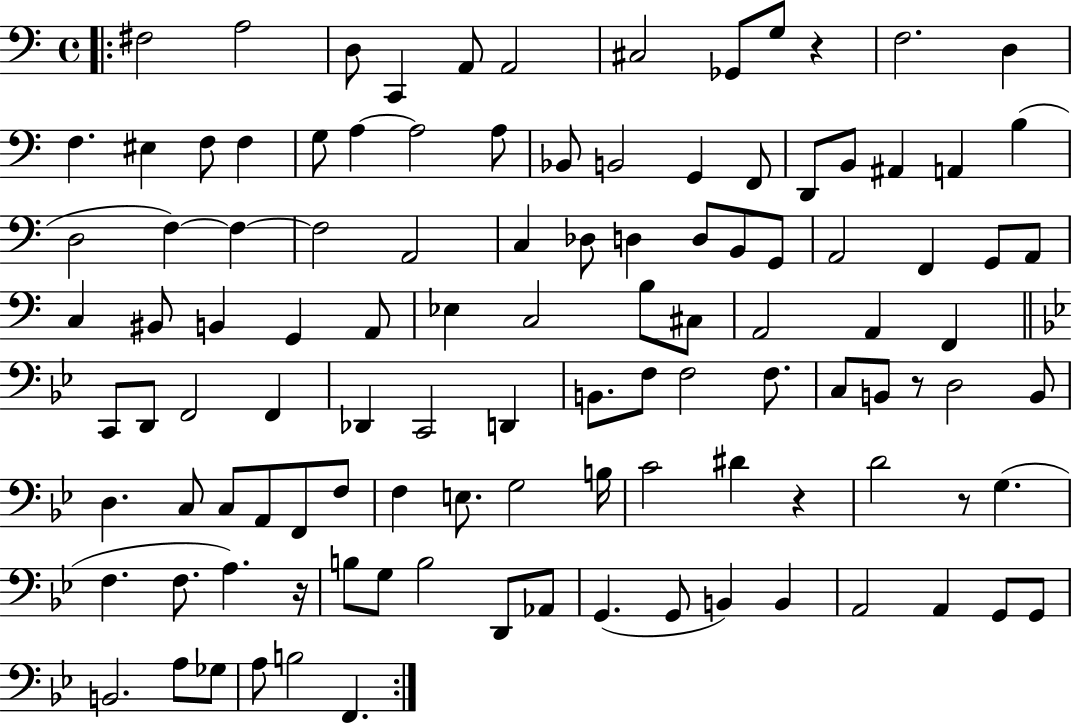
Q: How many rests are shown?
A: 5